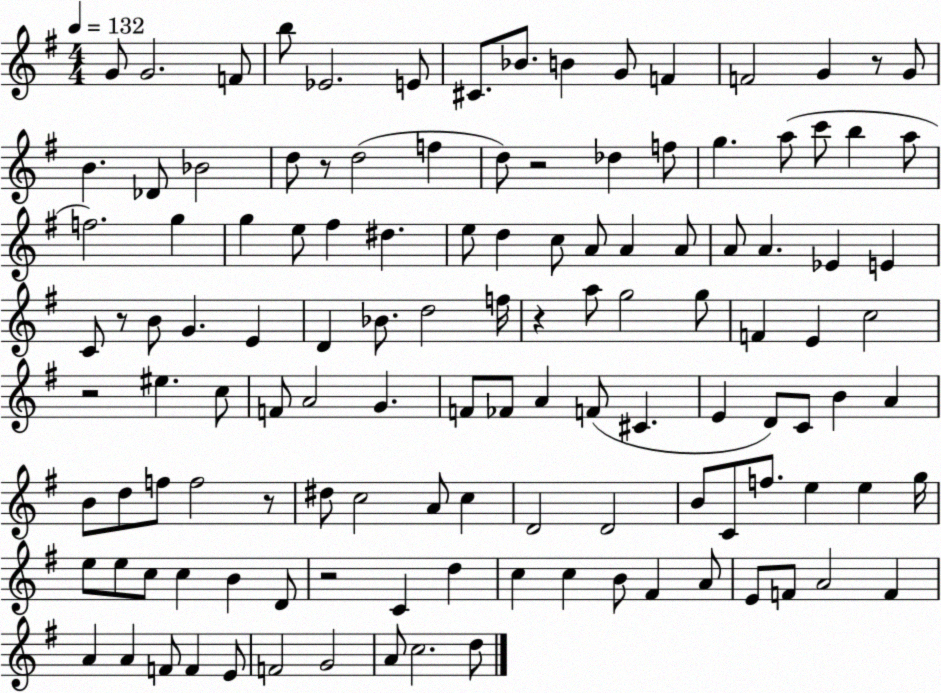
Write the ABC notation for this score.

X:1
T:
M:4/4
L:1/8
Q:1/4=132
K:G
G G6 =F | b _E6 =E | ^C3/2 _B3/2 =B2 G =F2 | =F4 G2 z G |
B3 _D _B4 | d z (d4 =f2 | d) z4 _d2 =f | g3 (a c' b2 a |
=f6) g2 | g2 e f2 ^d3 | e d2 c A A2 A | A A3 _E2 =E2 |
C z B G3 E2 | D2 _B3/2 d4 =f/2 | z2 a g4 g | =F2 E2 c4 |
z4 ^e3 c | =F A4 G3 | =F _F A2 (=F ^C3 | E2 D) C B2 A2 |
B d =f =f4 z | ^d c4 A c2 | D4 D4 | B C =f3/2 e2 e2 g/2 |
e e c c2 B2 D | z4 C2 d2 | c2 c2 B F2 A | E =F A4 =F2 |
A2 A2 =F =F2 E | =F4 G4 | A c6 d |]